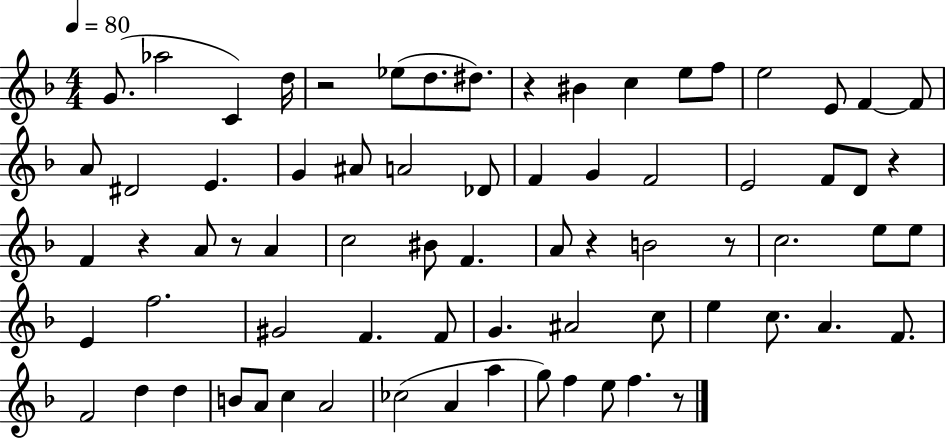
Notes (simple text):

G4/e. Ab5/h C4/q D5/s R/h Eb5/e D5/e. D#5/e. R/q B#4/q C5/q E5/e F5/e E5/h E4/e F4/q F4/e A4/e D#4/h E4/q. G4/q A#4/e A4/h Db4/e F4/q G4/q F4/h E4/h F4/e D4/e R/q F4/q R/q A4/e R/e A4/q C5/h B#4/e F4/q. A4/e R/q B4/h R/e C5/h. E5/e E5/e E4/q F5/h. G#4/h F4/q. F4/e G4/q. A#4/h C5/e E5/q C5/e. A4/q. F4/e. F4/h D5/q D5/q B4/e A4/e C5/q A4/h Cb5/h A4/q A5/q G5/e F5/q E5/e F5/q. R/e